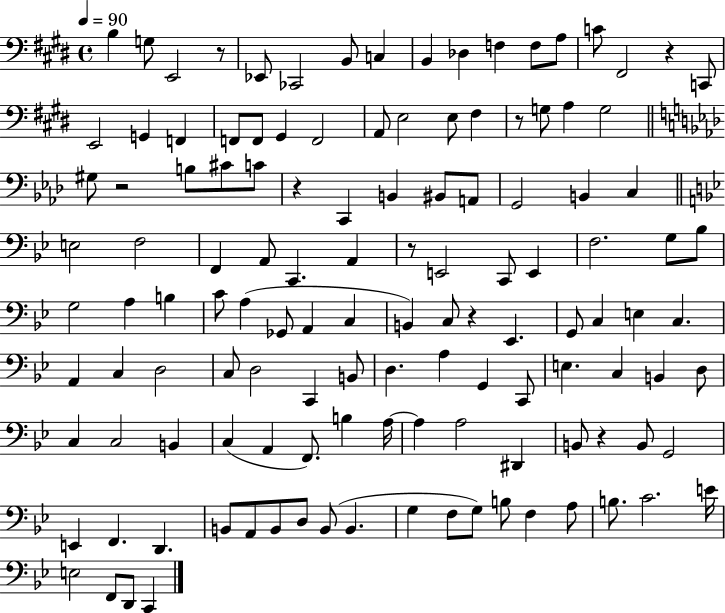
B3/q G3/e E2/h R/e Eb2/e Cb2/h B2/e C3/q B2/q Db3/q F3/q F3/e A3/e C4/e F#2/h R/q C2/e E2/h G2/q F2/q F2/e F2/e G#2/q F2/h A2/e E3/h E3/e F#3/q R/e G3/e A3/q G3/h G#3/e R/h B3/e C#4/e C4/e R/q C2/q B2/q B#2/e A2/e G2/h B2/q C3/q E3/h F3/h F2/q A2/e C2/q. A2/q R/e E2/h C2/e E2/q F3/h. G3/e Bb3/e G3/h A3/q B3/q C4/e A3/q Gb2/e A2/q C3/q B2/q C3/e R/q Eb2/q. G2/e C3/q E3/q C3/q. A2/q C3/q D3/h C3/e D3/h C2/q B2/e D3/q. A3/q G2/q C2/e E3/q. C3/q B2/q D3/e C3/q C3/h B2/q C3/q A2/q F2/e. B3/q A3/s A3/q A3/h D#2/q B2/e R/q B2/e G2/h E2/q F2/q. D2/q. B2/e A2/e B2/e D3/e B2/e B2/q. G3/q F3/e G3/e B3/e F3/q A3/e B3/e. C4/h. E4/s E3/h F2/e D2/e C2/q